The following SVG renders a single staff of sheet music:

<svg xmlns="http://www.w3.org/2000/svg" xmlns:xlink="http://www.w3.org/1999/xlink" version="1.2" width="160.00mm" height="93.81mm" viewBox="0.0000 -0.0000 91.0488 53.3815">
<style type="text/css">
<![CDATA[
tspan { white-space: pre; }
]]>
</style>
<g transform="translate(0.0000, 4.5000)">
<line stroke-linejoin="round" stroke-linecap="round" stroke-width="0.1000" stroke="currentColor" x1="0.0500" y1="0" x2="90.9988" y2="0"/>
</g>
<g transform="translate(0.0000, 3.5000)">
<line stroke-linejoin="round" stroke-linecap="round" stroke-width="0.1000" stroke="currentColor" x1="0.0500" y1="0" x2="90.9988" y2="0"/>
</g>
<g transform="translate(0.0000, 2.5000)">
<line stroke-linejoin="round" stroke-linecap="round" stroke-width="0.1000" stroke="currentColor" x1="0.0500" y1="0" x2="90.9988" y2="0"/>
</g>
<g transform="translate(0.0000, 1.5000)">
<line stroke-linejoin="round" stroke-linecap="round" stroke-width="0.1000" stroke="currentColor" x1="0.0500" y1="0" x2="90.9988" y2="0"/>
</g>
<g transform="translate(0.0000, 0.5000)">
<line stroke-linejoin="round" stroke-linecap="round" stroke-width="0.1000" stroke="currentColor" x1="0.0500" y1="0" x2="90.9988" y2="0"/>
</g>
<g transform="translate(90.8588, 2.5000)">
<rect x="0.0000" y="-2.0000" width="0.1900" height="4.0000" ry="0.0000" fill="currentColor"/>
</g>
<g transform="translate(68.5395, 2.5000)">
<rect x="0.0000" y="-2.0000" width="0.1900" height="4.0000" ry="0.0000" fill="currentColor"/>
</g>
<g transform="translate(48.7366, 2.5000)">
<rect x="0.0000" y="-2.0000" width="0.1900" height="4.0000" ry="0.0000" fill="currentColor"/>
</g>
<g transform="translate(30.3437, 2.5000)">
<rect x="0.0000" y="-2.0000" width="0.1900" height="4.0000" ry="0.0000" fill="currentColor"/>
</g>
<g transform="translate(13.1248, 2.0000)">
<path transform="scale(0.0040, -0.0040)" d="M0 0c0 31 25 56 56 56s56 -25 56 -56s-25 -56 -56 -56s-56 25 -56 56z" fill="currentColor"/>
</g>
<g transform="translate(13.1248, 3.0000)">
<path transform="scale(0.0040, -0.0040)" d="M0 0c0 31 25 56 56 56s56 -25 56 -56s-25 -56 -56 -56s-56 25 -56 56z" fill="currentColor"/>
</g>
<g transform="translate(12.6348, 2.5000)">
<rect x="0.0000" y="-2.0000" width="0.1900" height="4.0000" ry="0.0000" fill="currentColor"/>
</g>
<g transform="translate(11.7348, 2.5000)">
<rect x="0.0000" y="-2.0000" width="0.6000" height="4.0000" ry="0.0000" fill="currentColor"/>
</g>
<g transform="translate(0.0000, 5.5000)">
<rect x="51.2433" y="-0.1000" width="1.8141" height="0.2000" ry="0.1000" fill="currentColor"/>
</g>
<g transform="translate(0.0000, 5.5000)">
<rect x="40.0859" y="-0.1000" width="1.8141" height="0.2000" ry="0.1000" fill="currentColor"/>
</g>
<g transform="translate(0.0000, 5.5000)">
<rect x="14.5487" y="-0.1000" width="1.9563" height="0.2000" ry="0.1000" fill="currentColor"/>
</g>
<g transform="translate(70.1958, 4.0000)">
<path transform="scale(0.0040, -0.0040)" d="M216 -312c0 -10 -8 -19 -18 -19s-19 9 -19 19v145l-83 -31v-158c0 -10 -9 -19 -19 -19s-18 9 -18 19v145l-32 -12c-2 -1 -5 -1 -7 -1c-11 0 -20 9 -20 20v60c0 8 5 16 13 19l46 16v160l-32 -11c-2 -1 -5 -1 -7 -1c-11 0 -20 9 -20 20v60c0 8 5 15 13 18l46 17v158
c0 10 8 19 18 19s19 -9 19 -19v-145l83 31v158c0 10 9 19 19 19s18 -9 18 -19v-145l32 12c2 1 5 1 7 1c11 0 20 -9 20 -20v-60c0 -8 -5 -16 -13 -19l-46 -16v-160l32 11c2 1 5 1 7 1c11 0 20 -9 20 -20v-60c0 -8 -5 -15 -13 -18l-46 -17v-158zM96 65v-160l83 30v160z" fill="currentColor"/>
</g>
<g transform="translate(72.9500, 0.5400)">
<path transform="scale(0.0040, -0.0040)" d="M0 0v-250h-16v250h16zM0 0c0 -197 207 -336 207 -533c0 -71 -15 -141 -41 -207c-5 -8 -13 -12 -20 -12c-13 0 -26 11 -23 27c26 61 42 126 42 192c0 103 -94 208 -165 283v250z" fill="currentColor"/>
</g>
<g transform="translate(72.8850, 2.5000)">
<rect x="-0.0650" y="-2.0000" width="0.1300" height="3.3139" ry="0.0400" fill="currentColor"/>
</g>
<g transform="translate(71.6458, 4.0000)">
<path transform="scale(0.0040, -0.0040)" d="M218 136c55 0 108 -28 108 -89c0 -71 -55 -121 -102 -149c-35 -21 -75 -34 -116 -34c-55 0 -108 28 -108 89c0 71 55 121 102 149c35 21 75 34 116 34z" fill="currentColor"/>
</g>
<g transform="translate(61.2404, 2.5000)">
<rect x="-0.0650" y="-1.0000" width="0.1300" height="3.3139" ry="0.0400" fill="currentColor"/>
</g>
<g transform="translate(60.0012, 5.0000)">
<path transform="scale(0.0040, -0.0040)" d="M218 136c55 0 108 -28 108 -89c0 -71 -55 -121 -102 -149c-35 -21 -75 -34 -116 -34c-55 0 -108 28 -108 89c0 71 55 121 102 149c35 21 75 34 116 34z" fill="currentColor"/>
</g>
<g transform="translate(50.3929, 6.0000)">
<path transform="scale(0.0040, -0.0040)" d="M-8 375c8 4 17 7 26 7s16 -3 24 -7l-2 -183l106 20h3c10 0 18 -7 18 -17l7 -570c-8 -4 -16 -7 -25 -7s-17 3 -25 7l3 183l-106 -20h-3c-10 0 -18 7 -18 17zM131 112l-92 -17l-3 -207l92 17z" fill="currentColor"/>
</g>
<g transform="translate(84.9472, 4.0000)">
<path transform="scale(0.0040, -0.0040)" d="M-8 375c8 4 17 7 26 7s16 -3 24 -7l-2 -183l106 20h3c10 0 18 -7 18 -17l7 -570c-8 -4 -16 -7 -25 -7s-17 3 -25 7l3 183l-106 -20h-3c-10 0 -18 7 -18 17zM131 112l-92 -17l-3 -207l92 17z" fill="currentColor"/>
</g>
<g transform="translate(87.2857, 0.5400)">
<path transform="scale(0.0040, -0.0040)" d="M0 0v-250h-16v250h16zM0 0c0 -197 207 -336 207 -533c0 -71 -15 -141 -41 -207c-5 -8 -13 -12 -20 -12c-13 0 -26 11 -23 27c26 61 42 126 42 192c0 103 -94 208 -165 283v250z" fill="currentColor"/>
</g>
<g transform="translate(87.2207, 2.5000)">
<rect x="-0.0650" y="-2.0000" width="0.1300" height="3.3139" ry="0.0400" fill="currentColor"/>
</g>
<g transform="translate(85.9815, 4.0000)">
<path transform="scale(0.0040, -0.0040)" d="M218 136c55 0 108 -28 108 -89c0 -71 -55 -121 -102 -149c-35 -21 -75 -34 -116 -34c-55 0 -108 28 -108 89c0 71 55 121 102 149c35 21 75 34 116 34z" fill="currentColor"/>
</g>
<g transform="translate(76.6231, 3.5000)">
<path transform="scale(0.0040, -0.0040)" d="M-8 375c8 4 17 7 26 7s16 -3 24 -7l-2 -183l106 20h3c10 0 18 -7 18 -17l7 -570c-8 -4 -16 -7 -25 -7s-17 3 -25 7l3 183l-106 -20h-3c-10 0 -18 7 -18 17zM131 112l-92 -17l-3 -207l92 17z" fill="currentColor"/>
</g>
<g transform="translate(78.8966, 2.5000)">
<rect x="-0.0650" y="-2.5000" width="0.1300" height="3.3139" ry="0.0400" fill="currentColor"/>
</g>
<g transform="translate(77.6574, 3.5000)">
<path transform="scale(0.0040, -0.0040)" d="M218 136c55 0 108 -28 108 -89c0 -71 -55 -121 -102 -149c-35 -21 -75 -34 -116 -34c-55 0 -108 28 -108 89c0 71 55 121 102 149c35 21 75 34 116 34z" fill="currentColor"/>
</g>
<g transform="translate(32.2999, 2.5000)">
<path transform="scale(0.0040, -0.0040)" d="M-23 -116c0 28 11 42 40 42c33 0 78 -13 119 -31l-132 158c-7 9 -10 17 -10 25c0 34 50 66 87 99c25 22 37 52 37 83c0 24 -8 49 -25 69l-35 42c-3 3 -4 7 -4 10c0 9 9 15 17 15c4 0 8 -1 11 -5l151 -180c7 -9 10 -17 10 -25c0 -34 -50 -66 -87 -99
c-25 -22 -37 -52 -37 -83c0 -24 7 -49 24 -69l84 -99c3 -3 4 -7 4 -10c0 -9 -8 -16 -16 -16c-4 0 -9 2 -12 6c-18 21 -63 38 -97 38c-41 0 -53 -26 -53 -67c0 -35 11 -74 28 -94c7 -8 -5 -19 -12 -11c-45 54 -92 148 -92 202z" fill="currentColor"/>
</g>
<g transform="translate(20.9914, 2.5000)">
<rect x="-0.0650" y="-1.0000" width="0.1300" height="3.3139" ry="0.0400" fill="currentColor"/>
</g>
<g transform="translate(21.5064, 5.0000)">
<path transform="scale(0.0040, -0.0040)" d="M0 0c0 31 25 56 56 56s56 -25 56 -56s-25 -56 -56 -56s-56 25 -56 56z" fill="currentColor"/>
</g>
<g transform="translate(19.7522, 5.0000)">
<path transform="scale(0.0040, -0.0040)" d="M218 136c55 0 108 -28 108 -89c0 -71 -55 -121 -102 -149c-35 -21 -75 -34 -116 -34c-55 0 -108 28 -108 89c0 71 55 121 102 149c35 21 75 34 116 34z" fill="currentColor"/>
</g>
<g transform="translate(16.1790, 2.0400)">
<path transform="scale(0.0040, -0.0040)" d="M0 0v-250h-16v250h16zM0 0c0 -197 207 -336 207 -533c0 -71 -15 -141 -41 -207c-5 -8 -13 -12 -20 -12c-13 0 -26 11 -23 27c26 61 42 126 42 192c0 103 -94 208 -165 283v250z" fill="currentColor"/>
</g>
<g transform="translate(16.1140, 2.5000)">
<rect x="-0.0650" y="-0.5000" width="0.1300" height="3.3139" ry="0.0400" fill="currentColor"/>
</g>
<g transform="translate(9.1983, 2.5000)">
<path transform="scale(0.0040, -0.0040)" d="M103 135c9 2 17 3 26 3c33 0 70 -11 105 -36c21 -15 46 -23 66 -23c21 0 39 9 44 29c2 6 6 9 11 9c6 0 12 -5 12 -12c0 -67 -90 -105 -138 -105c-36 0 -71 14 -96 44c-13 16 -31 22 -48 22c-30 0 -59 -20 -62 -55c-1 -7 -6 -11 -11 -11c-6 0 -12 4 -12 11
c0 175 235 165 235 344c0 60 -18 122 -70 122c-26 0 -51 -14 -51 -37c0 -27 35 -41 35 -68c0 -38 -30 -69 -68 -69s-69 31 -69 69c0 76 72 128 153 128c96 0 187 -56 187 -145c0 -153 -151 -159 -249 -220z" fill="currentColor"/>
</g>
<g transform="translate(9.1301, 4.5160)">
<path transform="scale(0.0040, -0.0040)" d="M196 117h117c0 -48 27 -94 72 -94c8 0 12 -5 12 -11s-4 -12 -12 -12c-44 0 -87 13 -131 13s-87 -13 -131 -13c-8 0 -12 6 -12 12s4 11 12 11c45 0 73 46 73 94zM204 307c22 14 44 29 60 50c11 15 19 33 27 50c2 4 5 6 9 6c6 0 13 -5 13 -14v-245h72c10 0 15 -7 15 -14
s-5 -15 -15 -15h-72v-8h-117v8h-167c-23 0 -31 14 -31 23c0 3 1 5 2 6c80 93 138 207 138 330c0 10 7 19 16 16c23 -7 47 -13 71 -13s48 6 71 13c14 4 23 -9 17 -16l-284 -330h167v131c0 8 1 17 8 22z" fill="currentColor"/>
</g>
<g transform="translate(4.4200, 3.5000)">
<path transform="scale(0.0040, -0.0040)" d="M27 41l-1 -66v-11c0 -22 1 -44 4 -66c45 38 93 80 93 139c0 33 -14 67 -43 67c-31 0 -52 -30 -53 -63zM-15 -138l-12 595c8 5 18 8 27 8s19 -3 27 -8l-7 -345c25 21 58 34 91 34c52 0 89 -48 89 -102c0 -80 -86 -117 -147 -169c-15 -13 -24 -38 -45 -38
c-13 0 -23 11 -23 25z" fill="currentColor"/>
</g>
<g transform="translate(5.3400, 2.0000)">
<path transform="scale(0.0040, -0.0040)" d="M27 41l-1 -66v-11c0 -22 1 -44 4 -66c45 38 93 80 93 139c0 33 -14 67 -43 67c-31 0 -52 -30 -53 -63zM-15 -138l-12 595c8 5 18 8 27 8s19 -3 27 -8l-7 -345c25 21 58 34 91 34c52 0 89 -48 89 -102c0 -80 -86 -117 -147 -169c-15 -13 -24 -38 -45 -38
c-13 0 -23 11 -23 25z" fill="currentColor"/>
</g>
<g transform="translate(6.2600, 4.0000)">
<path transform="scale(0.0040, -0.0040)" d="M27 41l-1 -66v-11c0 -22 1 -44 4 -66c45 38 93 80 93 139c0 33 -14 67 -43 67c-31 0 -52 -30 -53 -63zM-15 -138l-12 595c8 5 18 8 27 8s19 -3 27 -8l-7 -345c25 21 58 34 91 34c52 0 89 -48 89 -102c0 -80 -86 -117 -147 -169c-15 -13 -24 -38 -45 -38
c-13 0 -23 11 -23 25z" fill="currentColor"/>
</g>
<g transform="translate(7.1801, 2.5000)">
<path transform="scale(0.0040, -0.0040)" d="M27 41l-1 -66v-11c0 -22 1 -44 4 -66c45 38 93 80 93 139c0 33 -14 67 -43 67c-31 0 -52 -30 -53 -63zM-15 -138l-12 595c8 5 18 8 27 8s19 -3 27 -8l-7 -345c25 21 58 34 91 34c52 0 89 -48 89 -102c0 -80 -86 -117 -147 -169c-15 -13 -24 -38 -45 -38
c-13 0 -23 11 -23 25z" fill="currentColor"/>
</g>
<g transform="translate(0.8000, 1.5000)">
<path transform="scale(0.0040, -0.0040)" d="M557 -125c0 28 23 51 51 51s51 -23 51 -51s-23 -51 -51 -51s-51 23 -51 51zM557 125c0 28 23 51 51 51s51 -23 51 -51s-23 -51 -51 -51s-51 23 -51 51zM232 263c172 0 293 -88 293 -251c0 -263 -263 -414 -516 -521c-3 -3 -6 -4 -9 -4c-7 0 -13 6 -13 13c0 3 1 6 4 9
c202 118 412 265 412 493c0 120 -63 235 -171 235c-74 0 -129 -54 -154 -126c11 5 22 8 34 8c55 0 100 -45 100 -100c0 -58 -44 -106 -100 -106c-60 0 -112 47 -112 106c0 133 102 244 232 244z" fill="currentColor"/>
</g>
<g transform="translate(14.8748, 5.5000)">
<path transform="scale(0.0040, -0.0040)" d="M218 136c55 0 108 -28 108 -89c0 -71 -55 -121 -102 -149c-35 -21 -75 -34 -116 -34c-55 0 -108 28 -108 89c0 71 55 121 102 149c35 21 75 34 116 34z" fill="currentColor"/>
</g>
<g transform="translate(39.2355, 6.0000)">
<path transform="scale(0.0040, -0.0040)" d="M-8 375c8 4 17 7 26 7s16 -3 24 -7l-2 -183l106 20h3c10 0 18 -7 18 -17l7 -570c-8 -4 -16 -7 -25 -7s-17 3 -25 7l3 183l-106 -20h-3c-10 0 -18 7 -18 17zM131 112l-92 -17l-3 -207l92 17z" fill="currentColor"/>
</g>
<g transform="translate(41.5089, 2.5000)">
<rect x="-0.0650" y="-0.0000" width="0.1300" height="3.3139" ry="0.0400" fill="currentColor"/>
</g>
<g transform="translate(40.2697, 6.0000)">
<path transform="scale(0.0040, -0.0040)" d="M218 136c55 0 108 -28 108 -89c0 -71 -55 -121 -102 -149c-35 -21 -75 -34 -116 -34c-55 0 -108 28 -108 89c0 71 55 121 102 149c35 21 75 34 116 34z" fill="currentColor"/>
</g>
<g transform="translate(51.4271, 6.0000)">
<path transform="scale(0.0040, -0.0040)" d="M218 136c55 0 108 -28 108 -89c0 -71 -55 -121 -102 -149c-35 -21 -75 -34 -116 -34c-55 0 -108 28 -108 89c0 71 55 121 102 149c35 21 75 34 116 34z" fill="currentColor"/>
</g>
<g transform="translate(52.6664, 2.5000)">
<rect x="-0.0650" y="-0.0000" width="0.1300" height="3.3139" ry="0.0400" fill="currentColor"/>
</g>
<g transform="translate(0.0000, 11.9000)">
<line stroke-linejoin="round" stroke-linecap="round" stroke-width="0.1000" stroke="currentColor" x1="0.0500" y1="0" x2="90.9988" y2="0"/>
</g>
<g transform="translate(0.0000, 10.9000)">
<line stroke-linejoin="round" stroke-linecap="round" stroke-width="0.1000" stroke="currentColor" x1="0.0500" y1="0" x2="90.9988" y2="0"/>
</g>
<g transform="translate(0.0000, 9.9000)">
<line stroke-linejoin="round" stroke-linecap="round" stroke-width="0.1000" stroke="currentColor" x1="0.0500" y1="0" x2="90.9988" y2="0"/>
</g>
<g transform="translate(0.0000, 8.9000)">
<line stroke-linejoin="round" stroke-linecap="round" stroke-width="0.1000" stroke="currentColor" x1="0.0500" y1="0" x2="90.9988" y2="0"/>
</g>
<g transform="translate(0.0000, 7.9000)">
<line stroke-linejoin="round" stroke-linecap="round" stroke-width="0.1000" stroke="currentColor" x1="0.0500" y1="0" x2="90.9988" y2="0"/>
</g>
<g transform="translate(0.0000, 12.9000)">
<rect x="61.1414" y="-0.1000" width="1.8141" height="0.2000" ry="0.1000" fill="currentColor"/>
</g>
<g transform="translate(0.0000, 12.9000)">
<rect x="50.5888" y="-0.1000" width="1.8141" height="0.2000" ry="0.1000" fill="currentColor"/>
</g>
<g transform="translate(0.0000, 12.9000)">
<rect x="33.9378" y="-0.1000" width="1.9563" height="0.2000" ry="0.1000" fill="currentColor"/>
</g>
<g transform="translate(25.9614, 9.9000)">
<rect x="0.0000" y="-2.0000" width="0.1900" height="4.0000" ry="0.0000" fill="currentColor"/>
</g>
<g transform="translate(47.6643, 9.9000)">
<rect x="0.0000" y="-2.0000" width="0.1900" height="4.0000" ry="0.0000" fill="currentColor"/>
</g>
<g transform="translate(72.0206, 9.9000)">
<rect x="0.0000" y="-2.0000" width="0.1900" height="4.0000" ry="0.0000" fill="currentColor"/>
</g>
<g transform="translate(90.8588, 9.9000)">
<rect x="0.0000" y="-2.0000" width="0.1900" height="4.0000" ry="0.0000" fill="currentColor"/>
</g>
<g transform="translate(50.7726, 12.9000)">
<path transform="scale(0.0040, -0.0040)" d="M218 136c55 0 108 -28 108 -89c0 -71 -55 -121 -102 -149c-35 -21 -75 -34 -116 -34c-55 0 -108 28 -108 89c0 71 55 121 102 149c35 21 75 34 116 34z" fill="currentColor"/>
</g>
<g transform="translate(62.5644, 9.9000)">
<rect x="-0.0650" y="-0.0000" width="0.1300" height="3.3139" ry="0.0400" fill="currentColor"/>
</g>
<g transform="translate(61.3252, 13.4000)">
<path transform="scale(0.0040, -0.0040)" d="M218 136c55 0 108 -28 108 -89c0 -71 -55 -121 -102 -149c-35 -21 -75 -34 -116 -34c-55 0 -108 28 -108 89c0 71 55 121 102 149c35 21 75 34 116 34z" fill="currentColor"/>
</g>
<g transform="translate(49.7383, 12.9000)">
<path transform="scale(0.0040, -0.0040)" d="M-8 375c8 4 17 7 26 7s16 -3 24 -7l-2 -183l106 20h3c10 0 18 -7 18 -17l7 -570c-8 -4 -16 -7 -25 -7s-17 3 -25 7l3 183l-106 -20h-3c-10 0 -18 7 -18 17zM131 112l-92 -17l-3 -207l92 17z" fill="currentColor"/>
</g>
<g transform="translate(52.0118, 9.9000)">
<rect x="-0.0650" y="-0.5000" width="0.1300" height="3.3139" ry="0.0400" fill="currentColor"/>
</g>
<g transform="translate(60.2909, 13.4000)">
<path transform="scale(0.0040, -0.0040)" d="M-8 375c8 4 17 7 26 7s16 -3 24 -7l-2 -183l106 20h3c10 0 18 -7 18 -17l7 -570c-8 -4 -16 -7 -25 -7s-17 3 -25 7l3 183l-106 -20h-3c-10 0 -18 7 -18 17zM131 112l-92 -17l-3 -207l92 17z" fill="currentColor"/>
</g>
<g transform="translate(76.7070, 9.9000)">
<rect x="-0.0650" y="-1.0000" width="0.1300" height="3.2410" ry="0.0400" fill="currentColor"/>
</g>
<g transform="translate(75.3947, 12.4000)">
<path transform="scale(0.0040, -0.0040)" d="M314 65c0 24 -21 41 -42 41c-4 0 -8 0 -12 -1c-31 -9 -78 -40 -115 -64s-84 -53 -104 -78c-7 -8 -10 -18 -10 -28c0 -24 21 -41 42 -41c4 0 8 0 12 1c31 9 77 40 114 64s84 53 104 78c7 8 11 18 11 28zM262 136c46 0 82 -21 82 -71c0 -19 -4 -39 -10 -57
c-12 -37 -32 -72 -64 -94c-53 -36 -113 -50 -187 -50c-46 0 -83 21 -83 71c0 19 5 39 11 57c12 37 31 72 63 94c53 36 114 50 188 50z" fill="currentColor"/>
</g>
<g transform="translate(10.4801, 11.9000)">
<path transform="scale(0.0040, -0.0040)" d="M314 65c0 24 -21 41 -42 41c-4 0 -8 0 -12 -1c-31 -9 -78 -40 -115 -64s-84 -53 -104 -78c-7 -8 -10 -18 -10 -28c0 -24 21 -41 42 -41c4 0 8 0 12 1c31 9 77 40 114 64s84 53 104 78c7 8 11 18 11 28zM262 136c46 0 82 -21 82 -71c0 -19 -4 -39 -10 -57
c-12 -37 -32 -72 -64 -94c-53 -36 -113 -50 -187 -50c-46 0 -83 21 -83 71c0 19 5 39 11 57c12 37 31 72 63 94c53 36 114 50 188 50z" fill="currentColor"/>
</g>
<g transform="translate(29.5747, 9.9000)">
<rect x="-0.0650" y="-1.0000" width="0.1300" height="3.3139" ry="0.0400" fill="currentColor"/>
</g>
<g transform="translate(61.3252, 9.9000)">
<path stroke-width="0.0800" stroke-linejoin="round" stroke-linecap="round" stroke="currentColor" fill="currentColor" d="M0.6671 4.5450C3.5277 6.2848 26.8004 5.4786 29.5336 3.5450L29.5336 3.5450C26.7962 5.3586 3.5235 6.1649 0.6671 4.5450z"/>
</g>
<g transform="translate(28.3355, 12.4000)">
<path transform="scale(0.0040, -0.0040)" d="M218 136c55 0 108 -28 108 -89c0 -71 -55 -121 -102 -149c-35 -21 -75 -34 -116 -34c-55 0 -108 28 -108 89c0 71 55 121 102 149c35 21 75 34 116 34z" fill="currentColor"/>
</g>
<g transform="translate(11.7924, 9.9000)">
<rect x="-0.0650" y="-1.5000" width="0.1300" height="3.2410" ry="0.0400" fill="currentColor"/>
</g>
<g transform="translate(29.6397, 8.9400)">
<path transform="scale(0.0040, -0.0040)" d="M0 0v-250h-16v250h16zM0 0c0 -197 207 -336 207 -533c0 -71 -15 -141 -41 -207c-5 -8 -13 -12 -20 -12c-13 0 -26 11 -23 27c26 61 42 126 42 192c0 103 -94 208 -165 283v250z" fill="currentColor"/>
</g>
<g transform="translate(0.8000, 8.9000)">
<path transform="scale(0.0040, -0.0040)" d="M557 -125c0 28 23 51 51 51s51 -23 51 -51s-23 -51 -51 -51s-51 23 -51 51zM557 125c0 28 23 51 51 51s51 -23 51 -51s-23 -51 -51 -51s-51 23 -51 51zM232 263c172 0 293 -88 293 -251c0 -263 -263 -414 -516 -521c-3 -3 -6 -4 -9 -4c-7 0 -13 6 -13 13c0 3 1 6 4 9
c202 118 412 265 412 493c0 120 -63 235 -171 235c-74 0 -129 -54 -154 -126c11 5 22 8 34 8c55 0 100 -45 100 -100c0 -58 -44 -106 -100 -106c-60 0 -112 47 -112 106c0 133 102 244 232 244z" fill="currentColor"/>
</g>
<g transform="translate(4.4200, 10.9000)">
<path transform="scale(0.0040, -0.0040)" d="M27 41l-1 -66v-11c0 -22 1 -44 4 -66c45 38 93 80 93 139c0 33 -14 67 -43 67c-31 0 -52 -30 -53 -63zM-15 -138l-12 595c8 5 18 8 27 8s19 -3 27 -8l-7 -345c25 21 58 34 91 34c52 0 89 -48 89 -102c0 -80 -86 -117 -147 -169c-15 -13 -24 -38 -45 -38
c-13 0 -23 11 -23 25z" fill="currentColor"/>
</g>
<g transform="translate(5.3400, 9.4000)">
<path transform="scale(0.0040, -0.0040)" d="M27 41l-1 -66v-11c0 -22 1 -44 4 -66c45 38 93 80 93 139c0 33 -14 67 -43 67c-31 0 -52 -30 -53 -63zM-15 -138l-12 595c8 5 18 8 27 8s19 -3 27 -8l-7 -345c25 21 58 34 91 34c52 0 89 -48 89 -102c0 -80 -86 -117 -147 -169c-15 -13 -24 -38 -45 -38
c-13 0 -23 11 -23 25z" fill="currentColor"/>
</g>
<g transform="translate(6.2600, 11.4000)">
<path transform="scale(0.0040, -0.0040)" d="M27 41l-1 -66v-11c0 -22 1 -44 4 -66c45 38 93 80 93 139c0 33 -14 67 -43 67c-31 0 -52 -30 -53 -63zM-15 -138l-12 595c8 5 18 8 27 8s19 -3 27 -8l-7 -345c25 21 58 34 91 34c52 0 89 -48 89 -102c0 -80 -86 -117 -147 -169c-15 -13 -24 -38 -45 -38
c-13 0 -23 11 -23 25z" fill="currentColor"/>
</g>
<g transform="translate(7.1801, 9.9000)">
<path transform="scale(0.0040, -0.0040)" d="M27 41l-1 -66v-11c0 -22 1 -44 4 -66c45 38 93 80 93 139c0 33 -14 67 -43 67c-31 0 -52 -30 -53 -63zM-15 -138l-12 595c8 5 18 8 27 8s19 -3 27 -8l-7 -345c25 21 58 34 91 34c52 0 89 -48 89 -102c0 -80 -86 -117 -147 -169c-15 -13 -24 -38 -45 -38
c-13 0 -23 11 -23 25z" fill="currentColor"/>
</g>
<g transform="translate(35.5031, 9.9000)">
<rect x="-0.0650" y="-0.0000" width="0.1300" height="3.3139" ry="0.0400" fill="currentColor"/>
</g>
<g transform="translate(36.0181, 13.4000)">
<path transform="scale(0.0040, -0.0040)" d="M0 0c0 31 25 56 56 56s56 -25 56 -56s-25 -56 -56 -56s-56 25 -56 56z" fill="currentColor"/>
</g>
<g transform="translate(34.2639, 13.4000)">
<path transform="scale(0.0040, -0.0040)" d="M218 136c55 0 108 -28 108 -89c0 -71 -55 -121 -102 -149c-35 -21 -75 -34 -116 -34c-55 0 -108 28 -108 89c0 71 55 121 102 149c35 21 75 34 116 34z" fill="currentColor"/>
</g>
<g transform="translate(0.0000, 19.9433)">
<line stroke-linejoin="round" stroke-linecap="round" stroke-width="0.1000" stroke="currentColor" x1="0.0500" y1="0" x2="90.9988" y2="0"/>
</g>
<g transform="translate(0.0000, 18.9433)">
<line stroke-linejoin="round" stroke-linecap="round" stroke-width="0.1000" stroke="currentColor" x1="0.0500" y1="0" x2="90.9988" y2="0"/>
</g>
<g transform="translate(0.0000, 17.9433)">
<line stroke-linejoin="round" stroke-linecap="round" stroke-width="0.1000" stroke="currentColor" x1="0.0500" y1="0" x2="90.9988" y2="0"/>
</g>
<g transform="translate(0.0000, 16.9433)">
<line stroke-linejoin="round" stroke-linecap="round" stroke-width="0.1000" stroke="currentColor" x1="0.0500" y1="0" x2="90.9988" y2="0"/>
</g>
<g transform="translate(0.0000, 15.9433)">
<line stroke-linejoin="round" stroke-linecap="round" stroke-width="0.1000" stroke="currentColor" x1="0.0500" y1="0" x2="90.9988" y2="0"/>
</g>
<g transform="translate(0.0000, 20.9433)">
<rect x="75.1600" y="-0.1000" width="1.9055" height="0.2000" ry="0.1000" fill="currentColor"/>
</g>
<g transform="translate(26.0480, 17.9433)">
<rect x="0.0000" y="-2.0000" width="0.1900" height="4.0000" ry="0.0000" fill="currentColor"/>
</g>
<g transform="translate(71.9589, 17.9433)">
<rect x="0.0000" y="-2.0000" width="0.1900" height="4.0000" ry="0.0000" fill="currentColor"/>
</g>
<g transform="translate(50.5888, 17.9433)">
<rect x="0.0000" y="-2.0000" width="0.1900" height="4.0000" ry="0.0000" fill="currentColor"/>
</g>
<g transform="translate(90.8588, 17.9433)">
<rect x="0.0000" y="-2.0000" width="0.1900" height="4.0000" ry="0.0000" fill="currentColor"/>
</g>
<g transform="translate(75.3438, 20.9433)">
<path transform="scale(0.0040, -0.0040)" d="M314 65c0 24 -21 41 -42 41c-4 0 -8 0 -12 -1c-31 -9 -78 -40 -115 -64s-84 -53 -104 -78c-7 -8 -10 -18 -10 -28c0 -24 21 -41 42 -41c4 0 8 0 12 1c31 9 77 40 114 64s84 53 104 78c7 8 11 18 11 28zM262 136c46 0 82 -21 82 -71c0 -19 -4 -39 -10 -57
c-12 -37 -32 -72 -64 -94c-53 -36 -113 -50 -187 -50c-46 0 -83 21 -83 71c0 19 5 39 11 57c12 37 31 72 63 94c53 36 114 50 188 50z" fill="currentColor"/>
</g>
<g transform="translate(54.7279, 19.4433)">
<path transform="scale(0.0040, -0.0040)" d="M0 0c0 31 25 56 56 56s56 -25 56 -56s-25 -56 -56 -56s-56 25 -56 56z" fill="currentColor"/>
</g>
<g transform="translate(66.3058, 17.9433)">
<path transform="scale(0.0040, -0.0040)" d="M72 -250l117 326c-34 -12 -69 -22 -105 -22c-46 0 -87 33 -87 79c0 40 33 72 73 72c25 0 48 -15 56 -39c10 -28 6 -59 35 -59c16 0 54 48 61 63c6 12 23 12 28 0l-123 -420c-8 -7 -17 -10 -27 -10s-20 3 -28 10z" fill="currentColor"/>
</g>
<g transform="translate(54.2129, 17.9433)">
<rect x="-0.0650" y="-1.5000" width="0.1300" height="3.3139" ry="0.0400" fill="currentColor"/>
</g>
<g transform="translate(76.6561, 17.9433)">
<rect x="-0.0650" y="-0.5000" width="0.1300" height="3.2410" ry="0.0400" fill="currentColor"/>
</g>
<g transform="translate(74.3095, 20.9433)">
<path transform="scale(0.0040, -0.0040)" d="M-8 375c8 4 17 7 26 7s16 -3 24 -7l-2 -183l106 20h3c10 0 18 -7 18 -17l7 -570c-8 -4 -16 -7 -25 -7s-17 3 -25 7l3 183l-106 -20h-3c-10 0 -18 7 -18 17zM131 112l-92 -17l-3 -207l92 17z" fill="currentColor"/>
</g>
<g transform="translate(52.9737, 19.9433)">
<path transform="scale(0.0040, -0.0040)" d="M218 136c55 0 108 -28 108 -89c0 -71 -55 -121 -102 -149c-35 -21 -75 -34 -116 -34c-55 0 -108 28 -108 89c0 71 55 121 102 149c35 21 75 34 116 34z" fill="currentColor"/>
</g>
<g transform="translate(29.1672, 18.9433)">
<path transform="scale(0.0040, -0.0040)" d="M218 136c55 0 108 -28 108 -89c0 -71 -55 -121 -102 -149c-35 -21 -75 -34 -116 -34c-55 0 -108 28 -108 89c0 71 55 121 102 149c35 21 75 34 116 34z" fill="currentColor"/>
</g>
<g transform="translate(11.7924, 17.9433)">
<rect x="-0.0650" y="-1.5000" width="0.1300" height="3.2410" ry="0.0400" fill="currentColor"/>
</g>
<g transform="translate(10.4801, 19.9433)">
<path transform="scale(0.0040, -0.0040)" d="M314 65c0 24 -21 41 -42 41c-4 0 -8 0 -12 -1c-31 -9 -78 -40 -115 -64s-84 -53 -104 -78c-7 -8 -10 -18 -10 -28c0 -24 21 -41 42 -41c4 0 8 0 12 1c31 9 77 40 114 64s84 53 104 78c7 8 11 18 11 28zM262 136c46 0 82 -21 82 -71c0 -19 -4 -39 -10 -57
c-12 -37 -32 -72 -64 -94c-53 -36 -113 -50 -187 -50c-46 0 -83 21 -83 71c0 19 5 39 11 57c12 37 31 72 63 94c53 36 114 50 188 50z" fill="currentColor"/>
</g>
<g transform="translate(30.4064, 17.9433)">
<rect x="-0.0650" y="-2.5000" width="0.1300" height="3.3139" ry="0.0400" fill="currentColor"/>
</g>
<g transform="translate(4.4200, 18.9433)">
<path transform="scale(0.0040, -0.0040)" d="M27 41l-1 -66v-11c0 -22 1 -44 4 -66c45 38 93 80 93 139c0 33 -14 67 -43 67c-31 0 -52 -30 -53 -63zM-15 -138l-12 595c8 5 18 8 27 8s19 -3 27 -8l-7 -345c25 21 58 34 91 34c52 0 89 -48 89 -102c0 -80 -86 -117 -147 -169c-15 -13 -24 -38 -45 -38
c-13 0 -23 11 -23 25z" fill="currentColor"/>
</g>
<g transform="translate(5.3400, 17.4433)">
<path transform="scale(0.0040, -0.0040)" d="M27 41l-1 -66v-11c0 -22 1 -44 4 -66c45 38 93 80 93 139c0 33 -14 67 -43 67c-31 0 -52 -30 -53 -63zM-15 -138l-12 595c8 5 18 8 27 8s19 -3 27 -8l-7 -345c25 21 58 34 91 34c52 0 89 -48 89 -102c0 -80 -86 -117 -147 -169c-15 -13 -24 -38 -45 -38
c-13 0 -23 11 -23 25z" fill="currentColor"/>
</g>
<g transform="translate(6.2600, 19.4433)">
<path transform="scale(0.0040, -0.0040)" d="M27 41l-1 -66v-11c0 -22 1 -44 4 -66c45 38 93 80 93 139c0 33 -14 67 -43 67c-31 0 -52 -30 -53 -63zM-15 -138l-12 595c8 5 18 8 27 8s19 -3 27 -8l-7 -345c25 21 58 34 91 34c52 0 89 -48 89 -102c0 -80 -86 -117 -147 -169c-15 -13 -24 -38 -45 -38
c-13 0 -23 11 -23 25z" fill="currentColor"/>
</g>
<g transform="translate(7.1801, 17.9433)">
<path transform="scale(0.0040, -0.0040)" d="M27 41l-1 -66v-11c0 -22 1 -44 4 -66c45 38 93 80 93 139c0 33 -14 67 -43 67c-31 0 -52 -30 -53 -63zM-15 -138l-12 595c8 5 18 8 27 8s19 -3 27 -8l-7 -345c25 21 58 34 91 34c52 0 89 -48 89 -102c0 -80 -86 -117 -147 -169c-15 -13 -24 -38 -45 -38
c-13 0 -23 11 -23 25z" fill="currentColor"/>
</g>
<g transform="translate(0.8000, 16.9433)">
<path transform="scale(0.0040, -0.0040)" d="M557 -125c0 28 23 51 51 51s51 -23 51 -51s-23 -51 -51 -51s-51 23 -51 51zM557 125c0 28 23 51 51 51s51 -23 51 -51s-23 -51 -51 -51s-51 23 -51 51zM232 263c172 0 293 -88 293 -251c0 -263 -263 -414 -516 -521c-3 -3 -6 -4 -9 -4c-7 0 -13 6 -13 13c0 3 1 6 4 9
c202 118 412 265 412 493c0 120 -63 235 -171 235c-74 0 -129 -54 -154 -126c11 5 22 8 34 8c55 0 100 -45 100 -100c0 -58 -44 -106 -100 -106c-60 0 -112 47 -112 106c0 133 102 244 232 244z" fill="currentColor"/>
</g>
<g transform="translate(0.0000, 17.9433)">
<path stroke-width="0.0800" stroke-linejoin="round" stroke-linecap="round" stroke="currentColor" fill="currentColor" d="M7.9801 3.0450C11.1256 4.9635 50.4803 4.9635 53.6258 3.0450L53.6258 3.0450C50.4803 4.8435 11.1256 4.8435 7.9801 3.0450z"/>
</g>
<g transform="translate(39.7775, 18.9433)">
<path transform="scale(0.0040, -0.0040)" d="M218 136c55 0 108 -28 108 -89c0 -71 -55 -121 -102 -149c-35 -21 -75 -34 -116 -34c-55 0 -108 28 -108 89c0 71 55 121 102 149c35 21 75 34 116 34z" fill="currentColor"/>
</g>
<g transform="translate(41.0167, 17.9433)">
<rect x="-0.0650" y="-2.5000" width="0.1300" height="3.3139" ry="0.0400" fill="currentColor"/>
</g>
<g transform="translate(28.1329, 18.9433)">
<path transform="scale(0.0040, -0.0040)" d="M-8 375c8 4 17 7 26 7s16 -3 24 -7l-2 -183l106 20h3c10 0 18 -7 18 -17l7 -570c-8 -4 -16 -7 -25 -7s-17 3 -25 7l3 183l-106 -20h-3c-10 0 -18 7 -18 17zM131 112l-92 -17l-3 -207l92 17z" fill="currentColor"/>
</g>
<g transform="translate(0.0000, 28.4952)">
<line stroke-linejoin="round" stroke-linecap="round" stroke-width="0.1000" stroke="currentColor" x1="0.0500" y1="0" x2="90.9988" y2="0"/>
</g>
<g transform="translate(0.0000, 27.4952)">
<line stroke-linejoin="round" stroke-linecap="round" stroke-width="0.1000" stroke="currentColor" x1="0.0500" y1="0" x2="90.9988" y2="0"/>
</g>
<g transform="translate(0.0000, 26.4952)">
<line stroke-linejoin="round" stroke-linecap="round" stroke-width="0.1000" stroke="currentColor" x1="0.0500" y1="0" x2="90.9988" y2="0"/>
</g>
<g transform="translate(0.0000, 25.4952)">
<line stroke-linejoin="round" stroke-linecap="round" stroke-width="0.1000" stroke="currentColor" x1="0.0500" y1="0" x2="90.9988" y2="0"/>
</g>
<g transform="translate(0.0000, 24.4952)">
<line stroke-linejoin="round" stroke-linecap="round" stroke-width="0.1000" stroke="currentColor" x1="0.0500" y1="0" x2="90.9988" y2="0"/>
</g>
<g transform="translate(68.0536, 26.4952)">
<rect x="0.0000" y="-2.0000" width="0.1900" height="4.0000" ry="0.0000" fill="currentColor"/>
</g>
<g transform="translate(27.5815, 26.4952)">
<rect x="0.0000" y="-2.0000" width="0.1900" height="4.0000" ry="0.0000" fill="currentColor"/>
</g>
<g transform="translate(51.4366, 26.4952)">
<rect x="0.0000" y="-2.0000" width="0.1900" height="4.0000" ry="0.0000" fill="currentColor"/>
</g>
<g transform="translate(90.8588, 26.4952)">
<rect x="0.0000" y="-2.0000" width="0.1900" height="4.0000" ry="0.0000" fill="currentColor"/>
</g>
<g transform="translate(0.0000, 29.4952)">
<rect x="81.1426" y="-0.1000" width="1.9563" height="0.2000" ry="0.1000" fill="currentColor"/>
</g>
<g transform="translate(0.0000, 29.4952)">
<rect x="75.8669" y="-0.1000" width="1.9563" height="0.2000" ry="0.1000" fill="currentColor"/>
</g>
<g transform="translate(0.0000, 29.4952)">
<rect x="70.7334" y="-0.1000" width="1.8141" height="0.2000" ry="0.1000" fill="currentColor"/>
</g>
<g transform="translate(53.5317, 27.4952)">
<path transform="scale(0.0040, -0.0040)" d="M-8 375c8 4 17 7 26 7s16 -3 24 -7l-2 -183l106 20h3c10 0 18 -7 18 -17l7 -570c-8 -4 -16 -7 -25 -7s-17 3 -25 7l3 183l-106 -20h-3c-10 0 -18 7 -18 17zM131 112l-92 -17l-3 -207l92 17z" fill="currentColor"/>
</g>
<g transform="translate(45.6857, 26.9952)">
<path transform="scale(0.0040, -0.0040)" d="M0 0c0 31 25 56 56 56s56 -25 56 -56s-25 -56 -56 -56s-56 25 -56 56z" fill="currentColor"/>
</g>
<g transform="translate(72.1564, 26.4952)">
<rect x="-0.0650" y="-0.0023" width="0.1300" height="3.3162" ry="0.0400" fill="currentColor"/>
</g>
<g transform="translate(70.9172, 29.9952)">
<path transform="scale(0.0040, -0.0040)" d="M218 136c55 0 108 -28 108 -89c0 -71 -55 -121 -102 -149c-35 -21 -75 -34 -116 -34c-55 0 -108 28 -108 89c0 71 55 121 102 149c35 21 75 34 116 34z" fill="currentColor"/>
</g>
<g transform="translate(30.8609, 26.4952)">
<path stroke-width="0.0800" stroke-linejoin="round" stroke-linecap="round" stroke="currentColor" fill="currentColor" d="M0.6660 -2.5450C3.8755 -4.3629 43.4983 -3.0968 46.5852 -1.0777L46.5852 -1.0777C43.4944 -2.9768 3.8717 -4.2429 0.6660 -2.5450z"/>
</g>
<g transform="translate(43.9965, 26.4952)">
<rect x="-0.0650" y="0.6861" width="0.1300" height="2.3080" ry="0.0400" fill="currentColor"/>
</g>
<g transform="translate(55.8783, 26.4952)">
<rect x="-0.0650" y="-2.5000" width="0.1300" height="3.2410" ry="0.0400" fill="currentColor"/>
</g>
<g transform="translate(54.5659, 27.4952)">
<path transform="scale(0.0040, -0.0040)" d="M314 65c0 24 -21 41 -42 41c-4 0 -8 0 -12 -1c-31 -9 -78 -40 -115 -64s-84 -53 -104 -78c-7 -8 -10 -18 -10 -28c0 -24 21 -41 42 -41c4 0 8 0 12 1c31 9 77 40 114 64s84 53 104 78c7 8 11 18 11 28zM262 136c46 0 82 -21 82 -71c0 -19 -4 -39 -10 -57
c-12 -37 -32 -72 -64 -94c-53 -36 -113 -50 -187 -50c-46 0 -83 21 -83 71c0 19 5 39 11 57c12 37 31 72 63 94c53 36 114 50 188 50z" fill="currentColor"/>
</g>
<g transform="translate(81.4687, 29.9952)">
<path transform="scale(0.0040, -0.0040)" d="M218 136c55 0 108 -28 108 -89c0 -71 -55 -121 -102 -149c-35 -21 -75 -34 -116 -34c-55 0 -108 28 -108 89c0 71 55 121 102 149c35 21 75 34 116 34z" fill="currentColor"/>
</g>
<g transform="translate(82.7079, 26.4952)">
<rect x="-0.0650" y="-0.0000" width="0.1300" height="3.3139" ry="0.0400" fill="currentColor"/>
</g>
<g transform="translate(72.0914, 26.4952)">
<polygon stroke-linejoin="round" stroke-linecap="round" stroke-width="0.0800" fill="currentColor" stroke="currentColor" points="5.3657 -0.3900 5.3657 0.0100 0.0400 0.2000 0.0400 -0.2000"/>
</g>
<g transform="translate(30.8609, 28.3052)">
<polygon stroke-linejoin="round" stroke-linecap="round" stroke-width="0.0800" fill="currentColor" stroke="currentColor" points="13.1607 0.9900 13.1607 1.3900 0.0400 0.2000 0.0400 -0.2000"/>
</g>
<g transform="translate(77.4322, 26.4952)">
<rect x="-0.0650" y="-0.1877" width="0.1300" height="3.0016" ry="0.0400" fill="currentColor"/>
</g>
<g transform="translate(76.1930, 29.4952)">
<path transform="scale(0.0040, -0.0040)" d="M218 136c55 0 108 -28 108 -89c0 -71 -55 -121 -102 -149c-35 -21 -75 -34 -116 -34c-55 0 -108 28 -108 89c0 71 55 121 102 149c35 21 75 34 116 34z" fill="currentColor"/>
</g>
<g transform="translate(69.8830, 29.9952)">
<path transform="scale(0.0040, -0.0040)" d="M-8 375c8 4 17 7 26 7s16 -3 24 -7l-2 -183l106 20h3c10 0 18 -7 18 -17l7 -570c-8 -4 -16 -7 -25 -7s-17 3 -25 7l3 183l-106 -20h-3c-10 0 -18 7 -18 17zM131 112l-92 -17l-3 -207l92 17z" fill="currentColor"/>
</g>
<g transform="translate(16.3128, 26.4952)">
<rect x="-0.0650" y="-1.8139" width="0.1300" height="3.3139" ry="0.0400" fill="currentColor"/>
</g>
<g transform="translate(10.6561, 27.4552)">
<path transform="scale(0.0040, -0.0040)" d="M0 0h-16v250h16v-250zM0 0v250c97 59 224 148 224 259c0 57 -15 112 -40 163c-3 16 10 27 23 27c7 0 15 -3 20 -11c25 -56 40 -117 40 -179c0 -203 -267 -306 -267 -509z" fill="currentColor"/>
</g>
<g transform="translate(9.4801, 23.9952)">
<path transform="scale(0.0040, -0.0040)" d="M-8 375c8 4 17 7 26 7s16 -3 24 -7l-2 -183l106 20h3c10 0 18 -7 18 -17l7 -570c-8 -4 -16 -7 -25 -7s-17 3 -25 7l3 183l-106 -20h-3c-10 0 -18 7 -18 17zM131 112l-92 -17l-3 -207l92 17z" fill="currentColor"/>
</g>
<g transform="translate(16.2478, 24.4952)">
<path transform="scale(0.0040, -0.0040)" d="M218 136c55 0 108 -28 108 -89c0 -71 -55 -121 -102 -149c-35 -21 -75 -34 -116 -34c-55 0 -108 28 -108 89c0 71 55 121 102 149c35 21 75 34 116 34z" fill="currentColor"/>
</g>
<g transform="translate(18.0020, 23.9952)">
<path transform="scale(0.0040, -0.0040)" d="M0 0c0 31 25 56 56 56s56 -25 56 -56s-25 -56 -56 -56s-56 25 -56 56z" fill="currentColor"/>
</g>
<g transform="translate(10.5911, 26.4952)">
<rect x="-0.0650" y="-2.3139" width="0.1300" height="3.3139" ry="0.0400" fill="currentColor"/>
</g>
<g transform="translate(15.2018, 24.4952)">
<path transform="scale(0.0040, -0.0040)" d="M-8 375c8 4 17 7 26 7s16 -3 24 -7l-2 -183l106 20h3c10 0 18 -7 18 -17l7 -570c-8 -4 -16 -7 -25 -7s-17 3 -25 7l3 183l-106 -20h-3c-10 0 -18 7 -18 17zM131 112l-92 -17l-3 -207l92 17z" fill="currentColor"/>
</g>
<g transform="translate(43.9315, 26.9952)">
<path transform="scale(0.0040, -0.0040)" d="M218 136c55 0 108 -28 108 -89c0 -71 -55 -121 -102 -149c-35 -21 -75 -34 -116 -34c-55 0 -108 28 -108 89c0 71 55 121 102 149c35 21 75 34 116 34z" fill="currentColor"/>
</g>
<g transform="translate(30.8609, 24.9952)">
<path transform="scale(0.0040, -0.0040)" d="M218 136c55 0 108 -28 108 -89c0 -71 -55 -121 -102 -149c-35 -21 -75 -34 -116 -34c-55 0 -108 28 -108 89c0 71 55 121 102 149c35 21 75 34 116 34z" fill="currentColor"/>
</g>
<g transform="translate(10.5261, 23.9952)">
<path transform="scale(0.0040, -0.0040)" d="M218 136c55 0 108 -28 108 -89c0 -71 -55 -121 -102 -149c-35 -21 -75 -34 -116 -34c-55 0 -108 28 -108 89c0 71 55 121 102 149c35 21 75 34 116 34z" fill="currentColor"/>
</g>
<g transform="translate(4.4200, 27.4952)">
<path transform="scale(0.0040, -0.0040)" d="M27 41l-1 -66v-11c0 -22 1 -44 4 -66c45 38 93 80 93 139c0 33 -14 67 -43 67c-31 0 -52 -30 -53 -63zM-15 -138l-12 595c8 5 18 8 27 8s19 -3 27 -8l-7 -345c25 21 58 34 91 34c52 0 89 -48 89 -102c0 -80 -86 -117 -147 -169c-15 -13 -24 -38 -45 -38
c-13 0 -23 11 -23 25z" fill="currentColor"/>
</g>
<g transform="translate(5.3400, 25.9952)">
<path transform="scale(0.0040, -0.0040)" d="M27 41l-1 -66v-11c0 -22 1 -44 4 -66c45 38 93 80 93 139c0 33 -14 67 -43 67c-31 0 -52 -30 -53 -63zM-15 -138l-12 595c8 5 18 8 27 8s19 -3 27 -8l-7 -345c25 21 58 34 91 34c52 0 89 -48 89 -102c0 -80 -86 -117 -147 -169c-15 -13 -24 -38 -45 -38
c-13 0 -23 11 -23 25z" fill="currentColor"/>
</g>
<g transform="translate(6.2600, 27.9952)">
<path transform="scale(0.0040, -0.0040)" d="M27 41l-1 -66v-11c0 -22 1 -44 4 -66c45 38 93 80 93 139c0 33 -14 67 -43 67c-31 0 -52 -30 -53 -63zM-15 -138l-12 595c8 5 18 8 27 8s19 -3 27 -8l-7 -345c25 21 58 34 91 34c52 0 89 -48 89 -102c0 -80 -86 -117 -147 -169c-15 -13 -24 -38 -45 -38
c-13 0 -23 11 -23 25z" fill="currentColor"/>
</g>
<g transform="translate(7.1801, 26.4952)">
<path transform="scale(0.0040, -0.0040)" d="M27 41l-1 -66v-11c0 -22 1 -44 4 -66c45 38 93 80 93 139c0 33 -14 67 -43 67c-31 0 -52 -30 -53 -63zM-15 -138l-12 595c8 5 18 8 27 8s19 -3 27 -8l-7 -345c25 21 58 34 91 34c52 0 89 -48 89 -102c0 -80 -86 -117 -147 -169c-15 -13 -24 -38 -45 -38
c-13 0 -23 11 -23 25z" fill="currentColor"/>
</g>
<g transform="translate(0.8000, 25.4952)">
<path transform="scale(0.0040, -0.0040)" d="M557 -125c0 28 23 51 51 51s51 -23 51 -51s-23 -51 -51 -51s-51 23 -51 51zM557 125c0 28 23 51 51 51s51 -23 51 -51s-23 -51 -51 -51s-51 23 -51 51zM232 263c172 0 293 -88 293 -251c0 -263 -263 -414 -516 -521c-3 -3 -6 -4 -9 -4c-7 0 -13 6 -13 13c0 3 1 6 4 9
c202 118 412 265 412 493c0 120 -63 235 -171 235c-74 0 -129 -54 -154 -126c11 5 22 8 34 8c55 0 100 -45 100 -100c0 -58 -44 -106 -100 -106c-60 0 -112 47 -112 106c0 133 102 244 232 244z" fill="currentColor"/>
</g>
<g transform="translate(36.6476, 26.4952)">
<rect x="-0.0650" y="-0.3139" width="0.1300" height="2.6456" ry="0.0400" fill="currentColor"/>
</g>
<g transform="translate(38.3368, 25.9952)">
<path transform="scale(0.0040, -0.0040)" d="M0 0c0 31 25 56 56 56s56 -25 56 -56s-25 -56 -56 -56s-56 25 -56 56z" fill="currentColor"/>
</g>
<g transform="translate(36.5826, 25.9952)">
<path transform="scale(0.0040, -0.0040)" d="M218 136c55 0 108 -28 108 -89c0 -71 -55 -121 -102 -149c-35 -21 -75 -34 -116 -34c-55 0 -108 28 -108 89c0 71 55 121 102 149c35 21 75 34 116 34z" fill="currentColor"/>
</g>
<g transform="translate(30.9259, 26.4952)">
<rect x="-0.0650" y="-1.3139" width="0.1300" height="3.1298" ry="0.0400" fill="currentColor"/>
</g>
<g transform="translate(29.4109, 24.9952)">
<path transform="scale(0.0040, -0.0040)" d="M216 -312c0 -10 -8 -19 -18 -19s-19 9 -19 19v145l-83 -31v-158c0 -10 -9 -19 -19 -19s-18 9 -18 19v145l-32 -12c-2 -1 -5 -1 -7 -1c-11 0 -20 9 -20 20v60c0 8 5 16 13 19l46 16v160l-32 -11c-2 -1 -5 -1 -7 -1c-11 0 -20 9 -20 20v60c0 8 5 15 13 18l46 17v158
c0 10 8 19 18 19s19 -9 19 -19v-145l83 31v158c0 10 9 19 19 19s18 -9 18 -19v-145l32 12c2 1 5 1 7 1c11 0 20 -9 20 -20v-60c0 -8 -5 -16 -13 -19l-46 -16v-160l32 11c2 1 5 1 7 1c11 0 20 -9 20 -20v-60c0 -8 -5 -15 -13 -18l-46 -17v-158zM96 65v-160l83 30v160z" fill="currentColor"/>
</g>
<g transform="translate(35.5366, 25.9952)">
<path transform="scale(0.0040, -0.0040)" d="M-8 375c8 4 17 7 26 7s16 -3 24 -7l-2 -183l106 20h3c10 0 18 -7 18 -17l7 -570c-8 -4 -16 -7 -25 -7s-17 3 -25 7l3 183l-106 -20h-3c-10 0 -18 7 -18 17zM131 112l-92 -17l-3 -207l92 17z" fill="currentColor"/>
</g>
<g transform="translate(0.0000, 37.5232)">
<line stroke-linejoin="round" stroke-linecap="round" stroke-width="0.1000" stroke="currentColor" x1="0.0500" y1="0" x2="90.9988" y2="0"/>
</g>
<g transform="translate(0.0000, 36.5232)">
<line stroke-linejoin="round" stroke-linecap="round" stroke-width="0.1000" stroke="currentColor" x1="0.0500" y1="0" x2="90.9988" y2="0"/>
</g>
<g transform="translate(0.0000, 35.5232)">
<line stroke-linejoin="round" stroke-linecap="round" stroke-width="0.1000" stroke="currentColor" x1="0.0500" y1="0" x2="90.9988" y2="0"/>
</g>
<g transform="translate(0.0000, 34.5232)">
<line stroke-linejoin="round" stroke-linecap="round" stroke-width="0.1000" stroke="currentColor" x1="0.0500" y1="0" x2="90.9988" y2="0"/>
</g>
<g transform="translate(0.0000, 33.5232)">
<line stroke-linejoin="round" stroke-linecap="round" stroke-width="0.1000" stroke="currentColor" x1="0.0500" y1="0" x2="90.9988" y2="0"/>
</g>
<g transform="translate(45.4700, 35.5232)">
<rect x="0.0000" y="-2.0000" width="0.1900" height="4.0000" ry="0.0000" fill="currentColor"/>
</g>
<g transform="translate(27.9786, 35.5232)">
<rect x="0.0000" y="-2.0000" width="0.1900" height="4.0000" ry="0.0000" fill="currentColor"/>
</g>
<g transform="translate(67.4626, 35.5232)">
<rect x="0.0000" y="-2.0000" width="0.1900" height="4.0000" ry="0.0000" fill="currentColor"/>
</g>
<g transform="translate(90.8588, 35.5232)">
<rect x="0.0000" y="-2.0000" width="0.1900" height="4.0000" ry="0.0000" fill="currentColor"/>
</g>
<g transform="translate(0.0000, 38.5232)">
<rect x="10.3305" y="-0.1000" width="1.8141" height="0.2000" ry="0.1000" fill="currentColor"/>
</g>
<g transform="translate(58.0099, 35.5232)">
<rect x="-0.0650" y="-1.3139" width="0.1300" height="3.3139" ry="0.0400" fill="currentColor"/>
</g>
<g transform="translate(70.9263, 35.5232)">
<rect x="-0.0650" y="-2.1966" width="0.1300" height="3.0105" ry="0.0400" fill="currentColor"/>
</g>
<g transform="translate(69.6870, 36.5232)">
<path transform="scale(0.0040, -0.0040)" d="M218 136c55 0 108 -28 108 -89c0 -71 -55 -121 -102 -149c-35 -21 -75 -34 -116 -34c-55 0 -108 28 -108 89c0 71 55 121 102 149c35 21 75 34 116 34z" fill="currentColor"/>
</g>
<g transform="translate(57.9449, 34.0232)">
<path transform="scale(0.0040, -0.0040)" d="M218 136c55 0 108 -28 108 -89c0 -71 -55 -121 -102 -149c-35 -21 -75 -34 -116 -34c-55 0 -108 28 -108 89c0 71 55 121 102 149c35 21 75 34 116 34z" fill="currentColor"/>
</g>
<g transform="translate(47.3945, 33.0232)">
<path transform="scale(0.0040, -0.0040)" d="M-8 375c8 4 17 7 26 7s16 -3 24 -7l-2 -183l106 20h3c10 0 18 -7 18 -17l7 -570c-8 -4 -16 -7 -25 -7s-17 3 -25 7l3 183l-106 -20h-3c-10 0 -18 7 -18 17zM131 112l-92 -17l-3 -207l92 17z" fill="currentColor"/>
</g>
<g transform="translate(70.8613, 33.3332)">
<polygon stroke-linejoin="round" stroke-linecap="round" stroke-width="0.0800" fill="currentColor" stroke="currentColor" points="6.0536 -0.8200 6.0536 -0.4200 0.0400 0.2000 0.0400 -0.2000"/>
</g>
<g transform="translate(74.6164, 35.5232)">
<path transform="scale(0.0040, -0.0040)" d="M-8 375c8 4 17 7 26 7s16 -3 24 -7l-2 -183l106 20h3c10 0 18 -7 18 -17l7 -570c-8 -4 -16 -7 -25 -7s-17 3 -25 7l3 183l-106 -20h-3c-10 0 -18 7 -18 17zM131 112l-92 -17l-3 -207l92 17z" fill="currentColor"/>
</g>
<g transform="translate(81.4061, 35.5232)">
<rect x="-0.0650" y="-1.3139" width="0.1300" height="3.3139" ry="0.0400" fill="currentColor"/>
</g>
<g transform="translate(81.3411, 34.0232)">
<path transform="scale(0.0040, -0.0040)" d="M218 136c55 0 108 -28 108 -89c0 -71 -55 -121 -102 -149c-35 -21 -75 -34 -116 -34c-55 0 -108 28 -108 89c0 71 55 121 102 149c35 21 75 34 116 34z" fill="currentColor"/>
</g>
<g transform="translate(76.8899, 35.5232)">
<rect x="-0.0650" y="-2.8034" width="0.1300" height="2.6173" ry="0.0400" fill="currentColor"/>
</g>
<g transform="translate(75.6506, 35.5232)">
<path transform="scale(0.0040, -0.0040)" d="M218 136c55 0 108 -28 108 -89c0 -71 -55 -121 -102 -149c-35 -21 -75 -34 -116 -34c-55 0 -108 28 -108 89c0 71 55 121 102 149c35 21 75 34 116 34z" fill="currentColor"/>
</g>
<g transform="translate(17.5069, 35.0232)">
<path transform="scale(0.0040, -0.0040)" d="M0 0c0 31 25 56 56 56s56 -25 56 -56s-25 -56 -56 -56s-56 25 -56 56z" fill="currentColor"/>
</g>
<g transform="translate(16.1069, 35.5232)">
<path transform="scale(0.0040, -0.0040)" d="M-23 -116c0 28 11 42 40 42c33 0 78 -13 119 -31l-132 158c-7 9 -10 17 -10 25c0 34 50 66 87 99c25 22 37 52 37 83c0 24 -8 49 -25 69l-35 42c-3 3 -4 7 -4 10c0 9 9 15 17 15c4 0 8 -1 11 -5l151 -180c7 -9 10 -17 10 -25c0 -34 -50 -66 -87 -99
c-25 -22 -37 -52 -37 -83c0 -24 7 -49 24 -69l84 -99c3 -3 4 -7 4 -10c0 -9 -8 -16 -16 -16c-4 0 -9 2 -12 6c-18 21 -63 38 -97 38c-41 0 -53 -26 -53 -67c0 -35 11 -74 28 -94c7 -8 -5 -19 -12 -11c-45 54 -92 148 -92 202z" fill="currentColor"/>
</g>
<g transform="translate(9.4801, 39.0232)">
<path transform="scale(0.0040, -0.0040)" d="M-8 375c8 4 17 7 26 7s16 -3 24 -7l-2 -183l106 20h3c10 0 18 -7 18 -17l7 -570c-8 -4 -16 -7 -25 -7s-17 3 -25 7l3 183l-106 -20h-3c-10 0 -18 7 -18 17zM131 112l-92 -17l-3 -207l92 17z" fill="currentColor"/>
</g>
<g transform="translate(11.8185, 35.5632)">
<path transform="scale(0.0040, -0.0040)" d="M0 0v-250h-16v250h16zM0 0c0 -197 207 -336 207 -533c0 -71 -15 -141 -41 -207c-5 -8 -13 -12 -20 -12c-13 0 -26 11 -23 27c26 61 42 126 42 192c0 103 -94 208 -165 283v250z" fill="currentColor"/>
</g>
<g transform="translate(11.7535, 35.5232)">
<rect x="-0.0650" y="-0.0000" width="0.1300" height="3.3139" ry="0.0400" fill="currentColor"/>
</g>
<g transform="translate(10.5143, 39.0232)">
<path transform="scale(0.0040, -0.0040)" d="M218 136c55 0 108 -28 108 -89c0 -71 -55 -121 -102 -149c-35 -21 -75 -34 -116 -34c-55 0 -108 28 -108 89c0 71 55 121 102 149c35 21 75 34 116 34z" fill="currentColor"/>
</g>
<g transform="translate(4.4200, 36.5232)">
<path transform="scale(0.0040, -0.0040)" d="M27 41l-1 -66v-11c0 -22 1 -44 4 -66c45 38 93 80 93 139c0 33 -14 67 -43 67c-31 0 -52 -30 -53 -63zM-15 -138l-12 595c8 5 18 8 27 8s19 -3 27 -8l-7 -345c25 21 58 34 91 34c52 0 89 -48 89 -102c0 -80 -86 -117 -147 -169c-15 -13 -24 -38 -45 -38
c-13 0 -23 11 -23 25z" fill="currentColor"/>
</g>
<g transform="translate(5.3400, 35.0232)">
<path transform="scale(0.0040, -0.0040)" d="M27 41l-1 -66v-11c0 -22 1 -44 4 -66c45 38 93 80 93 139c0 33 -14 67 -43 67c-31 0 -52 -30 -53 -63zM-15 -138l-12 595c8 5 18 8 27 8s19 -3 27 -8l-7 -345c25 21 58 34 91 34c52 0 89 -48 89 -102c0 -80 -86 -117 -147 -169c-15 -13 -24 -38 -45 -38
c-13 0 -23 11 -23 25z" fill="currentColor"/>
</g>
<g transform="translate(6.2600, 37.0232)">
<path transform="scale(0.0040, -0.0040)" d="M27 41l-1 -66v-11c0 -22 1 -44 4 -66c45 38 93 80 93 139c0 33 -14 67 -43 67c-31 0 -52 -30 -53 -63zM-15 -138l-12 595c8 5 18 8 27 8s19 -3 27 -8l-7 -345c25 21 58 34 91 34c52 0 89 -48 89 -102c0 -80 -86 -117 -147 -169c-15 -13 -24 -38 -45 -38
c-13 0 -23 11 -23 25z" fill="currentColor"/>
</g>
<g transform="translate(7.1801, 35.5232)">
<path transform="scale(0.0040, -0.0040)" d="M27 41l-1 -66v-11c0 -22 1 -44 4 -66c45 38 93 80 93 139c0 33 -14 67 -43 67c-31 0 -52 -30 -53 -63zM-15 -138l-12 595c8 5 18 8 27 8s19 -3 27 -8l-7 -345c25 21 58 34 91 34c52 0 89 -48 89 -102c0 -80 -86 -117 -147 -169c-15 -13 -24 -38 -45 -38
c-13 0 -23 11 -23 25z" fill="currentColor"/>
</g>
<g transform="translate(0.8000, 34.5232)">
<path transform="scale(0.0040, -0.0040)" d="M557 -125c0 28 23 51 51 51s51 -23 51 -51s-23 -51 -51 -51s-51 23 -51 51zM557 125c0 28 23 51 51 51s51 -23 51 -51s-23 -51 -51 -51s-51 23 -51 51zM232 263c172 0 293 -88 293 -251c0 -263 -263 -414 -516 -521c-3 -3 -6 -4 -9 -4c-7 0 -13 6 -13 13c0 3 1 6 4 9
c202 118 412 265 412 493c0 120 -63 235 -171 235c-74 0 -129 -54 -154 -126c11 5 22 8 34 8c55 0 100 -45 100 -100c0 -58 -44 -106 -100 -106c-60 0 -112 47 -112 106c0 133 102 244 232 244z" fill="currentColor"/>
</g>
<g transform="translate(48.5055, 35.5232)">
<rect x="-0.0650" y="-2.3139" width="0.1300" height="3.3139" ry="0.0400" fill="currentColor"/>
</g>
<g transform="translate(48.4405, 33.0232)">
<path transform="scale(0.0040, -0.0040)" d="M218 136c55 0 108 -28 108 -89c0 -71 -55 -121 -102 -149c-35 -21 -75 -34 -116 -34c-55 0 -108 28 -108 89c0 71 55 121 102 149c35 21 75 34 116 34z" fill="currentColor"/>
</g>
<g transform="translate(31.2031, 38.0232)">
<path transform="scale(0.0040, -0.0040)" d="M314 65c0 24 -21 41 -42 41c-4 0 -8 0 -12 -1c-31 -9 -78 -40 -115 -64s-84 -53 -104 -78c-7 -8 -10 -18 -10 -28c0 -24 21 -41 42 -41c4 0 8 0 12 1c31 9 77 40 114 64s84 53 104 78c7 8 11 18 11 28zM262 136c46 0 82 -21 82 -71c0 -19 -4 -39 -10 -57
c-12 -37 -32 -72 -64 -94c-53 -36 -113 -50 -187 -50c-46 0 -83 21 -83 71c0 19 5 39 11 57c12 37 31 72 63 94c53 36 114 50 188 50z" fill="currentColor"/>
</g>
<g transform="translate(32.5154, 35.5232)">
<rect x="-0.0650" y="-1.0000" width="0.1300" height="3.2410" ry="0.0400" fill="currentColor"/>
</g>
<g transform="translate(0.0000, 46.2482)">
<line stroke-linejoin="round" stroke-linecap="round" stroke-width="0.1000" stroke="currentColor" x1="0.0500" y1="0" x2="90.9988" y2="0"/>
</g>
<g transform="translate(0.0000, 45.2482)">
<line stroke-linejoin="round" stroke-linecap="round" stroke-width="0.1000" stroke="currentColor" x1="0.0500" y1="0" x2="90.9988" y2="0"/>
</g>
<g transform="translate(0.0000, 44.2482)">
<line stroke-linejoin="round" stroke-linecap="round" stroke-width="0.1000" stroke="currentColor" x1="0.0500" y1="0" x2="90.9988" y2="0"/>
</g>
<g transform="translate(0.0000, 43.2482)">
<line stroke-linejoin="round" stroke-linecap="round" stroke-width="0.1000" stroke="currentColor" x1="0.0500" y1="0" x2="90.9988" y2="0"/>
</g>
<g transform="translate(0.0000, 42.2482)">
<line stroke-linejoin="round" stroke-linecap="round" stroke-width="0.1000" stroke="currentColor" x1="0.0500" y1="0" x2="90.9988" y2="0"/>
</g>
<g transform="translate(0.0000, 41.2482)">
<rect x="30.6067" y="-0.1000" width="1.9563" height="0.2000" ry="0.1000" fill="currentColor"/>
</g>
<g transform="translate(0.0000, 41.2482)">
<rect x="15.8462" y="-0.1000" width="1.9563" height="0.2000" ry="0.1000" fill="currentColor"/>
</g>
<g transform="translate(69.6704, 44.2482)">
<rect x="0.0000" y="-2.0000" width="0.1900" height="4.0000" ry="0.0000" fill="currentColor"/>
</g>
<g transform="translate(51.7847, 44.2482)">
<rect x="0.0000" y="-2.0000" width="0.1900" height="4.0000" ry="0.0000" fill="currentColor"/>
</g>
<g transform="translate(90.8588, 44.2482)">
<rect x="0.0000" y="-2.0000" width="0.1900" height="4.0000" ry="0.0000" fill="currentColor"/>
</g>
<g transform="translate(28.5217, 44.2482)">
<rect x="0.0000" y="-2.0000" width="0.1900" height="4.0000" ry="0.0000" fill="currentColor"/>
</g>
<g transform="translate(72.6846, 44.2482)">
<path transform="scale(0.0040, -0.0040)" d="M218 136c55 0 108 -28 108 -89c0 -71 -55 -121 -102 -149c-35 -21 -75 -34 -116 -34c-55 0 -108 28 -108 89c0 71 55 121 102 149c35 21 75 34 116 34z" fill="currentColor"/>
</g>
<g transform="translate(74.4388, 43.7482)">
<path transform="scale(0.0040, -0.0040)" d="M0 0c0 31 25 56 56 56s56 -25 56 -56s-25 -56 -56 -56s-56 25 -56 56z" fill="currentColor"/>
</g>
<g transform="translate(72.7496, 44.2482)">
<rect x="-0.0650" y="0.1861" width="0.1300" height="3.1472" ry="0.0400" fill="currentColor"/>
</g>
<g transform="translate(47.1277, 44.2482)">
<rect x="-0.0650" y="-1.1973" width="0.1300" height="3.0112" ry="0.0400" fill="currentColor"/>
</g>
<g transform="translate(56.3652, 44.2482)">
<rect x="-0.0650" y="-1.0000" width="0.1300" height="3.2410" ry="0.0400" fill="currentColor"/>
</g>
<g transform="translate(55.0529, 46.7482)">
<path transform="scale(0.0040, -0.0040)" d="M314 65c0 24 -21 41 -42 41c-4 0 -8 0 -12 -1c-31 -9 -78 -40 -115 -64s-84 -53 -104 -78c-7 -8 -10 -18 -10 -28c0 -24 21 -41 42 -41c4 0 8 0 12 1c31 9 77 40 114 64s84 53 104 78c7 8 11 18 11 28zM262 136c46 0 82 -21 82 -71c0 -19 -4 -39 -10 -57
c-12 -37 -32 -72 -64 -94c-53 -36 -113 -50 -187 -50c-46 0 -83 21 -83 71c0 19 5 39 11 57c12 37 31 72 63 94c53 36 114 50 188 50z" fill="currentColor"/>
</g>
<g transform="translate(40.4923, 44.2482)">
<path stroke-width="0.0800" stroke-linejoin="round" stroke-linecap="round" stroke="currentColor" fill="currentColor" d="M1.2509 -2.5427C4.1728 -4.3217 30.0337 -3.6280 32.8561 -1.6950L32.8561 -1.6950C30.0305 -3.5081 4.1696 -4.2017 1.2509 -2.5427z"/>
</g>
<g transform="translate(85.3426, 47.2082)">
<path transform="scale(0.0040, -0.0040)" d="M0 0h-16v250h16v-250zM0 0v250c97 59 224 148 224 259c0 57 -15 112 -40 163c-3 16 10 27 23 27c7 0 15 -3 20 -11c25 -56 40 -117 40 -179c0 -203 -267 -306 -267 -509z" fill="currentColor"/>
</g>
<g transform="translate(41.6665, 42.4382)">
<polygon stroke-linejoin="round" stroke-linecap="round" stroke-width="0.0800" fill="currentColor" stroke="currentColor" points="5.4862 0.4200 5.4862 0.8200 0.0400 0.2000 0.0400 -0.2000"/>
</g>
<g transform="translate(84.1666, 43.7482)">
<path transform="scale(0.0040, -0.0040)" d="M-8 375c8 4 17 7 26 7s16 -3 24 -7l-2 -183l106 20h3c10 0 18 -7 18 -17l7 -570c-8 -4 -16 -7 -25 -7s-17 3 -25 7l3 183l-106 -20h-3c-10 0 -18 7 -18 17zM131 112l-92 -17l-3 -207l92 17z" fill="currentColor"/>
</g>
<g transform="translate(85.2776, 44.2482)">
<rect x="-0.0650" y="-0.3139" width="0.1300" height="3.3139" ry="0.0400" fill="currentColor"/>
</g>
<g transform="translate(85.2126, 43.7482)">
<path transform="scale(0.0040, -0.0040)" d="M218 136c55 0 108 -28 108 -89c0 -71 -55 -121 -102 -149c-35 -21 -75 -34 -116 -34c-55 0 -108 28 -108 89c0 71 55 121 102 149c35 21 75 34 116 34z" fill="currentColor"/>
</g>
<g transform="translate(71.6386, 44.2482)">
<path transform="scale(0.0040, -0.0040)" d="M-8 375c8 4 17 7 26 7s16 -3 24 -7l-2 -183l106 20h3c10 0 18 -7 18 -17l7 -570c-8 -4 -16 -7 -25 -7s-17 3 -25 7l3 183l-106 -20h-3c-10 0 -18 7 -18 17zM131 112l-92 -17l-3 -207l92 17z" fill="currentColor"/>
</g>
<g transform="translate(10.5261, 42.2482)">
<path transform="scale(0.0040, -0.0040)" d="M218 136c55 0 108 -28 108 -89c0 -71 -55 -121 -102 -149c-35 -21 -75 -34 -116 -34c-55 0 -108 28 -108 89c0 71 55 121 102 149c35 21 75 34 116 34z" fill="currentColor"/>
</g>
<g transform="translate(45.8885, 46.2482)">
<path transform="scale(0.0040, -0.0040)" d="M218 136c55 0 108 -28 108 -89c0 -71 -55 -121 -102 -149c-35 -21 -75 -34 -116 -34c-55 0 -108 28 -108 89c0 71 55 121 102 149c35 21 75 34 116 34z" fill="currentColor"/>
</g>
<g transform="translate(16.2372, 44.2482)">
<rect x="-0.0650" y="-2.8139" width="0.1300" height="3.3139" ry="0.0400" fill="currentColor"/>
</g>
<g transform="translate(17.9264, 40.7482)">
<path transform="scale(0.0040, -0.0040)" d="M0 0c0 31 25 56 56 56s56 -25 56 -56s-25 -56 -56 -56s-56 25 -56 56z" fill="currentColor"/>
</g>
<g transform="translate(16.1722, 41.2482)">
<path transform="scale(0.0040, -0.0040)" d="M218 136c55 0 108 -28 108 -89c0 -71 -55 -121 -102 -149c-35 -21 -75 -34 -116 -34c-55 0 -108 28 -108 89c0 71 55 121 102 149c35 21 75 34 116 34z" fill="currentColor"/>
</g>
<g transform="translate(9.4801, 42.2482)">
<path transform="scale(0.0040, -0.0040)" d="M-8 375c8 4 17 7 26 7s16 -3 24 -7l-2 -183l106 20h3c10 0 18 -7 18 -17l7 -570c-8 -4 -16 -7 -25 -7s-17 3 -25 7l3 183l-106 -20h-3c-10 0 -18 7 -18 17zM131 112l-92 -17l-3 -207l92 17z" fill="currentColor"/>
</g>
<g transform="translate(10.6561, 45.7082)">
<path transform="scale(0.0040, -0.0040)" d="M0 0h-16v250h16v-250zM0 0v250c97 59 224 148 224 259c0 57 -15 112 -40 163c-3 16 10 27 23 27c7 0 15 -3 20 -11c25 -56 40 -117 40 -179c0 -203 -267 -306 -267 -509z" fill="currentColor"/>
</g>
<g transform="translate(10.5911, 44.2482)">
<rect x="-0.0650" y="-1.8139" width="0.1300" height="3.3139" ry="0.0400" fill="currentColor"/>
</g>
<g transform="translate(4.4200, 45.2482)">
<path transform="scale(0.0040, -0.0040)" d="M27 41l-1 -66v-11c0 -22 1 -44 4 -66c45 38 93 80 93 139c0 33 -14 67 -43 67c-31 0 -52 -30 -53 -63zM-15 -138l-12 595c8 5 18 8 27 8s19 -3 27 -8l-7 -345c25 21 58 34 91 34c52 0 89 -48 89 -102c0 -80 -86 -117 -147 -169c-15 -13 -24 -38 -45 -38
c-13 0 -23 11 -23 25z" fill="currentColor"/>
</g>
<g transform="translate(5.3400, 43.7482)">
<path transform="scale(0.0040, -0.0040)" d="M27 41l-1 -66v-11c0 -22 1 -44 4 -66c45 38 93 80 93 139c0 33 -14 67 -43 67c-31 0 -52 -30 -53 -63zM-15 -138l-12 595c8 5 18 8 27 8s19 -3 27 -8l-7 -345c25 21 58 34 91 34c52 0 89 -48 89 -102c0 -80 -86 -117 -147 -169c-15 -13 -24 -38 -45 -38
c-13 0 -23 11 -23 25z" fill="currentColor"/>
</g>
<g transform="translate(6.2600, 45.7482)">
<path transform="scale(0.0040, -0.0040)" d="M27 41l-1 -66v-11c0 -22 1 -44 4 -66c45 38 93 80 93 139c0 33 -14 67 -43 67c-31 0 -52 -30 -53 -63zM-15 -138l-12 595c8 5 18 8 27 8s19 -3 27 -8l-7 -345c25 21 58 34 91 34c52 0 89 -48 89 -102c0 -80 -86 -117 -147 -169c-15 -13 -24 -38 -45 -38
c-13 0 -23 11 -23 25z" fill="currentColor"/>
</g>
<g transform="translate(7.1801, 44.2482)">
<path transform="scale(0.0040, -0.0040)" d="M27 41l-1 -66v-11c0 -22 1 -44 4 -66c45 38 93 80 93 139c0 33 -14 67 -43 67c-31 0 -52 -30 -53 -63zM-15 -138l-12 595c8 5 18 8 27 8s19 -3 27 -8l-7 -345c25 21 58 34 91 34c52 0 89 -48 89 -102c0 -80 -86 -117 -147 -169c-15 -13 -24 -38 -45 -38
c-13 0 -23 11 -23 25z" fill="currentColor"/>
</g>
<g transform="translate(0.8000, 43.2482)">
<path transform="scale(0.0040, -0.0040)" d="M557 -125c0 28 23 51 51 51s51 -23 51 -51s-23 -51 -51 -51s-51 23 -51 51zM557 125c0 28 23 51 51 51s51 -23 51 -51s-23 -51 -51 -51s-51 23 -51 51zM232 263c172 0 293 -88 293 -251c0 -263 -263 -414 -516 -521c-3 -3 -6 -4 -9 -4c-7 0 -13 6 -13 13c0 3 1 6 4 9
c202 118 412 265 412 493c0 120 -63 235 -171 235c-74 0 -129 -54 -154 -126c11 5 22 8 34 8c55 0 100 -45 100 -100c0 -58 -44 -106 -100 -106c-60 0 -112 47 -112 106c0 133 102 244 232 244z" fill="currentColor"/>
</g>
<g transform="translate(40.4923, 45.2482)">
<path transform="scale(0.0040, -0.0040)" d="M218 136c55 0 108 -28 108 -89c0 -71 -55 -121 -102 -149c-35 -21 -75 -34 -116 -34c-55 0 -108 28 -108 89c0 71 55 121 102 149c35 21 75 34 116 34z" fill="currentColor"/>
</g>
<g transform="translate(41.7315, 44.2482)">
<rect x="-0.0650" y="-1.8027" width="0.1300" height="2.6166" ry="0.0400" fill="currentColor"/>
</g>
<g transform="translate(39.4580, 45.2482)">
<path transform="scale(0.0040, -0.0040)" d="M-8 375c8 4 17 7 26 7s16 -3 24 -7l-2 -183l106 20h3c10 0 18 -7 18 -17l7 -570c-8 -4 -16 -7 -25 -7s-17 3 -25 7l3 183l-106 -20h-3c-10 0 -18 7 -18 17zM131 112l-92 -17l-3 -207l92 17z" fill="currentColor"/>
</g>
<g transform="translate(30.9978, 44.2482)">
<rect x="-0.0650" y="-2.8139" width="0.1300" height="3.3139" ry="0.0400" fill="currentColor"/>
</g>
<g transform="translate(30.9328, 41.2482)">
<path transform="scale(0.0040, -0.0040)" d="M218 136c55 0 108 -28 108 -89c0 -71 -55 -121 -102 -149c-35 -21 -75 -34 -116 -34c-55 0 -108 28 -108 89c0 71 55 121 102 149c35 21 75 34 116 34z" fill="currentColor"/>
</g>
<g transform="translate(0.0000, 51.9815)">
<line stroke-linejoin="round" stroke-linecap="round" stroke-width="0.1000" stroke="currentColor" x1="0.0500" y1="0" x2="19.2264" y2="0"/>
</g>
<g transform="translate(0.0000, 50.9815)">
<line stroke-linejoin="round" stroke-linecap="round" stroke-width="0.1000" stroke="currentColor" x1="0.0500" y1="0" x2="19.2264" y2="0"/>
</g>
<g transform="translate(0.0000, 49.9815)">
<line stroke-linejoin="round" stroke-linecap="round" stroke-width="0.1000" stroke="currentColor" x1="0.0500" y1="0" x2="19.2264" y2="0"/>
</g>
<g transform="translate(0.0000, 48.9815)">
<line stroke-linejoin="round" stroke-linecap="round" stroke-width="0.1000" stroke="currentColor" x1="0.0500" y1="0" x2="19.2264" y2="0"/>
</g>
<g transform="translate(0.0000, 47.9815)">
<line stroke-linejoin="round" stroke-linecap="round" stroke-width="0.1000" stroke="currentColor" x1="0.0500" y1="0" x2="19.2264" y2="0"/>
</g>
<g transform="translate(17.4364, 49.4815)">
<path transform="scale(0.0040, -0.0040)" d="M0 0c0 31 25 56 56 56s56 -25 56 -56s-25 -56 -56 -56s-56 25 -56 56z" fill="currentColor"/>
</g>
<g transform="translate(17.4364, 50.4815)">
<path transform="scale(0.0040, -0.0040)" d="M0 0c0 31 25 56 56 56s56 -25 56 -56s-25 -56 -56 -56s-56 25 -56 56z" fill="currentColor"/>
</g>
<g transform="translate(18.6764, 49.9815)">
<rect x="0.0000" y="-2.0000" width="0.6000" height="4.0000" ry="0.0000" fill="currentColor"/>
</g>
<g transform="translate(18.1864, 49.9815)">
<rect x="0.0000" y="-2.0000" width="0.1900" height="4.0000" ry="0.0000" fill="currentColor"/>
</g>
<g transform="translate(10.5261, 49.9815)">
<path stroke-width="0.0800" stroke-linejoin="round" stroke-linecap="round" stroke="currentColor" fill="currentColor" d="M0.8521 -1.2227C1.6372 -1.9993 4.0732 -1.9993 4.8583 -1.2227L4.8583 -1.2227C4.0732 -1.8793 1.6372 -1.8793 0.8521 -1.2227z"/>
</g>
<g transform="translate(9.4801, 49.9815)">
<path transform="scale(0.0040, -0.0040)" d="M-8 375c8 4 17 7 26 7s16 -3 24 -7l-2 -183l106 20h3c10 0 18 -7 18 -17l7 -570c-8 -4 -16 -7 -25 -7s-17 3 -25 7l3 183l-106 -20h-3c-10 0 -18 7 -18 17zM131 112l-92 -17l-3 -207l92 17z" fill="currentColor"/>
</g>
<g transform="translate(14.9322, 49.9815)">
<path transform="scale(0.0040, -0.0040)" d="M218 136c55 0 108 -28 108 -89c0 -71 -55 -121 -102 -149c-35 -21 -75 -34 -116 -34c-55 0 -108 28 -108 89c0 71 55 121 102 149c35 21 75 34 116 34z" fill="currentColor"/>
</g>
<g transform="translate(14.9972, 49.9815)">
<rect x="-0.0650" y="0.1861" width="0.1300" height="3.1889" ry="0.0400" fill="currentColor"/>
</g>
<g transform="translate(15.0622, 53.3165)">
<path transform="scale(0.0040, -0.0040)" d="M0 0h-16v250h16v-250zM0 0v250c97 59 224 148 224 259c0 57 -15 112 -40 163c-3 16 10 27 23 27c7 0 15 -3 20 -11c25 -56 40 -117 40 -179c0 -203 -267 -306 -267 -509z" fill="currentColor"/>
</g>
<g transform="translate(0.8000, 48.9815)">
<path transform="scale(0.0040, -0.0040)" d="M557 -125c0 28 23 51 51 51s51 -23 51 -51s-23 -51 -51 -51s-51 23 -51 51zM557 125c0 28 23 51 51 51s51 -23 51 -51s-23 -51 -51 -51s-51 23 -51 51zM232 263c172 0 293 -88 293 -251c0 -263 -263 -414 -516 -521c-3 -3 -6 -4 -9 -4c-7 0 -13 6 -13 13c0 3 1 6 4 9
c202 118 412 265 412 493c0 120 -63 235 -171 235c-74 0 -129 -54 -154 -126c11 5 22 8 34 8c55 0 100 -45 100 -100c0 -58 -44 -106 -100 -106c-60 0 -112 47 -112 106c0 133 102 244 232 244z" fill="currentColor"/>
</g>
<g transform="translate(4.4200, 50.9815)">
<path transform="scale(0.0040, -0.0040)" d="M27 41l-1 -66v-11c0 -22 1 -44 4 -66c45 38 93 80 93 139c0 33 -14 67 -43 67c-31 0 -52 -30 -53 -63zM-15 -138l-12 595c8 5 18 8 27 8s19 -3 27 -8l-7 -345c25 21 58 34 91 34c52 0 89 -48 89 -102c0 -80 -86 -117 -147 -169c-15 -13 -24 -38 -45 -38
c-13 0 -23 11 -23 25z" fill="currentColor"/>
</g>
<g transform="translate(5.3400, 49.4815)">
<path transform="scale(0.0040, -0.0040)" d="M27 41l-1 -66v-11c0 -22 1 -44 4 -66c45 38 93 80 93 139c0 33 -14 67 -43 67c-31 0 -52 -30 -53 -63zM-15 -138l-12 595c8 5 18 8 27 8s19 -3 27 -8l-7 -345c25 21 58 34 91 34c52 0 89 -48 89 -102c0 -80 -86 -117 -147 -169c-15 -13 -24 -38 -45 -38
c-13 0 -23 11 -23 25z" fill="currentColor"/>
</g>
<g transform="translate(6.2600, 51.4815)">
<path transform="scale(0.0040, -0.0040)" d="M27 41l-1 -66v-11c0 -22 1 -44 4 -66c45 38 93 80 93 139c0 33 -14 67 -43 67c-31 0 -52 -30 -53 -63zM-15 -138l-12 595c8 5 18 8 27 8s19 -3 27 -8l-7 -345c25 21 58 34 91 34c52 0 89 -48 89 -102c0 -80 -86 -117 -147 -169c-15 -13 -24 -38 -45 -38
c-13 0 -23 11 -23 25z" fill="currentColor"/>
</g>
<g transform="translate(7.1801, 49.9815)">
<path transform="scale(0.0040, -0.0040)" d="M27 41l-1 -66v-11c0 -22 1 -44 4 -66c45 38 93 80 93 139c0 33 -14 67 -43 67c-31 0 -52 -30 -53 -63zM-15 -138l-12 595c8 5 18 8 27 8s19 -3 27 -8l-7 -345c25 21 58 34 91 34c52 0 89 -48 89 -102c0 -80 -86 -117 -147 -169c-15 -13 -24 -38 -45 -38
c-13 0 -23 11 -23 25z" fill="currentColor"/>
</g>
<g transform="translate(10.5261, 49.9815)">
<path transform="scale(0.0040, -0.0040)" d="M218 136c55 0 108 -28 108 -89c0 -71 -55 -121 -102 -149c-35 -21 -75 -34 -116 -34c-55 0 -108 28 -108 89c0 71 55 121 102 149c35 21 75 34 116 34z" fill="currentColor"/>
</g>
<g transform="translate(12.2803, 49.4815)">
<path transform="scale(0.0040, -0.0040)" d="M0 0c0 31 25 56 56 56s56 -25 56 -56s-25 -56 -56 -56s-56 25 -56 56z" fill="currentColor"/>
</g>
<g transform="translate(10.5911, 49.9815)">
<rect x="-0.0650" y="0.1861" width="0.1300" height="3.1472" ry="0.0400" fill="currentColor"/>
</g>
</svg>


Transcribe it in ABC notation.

X:1
T:
M:2/4
L:1/8
K:Ab clef=bass
|: E,, F,,3 | z2 =D,,2 | =D,,2 F,,2 | ^A,, =B,,2 =A,, |
G,,4 | F,, D,,3 | =E,,2 (=D,,2 | F,,4 |
G,,4 | =B,,2 =B,,2 | G,,3) z | =E,,4 |
=B, =A,3 | (^G, =E,3/2 C,3/2 | =B,,4 | =D,, E,,) =D,,2 |
=D,, z3 | F,,4 | =B,2 G,2 | B,, =D, G,2 |
=A, C3 | C2 (=B,, G,, | F,,4 | =D,3) =E, |
=D,3- =D, :|